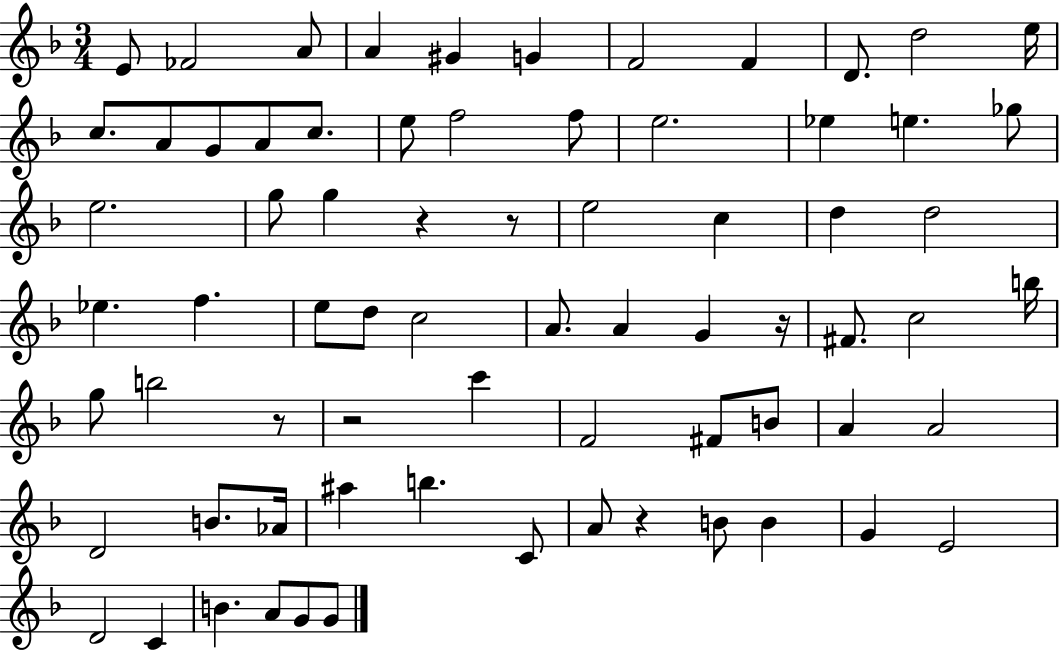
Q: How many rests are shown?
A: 6